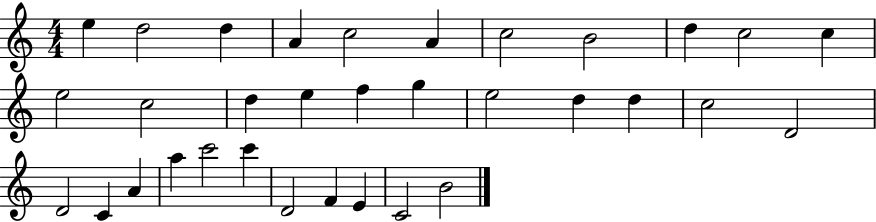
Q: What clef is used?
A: treble